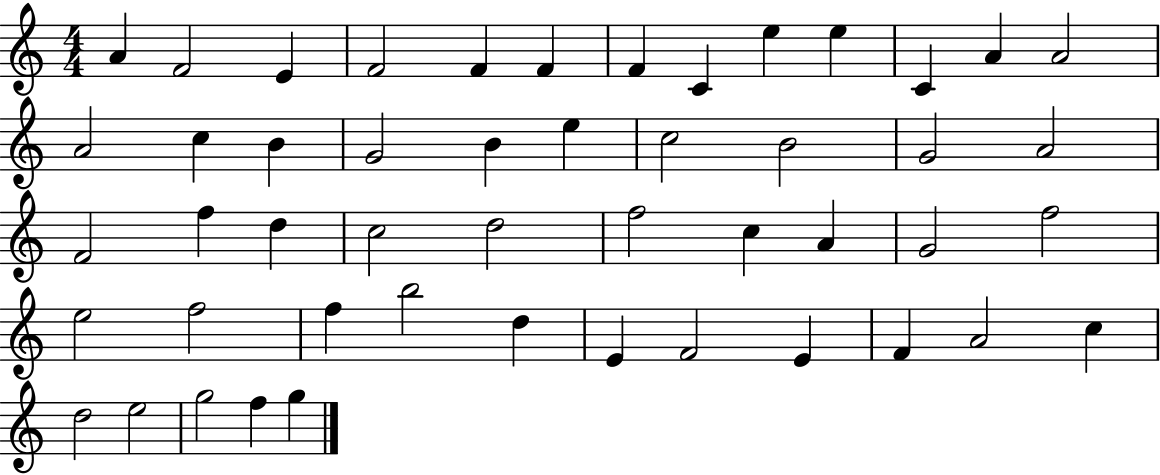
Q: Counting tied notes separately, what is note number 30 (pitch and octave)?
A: C5